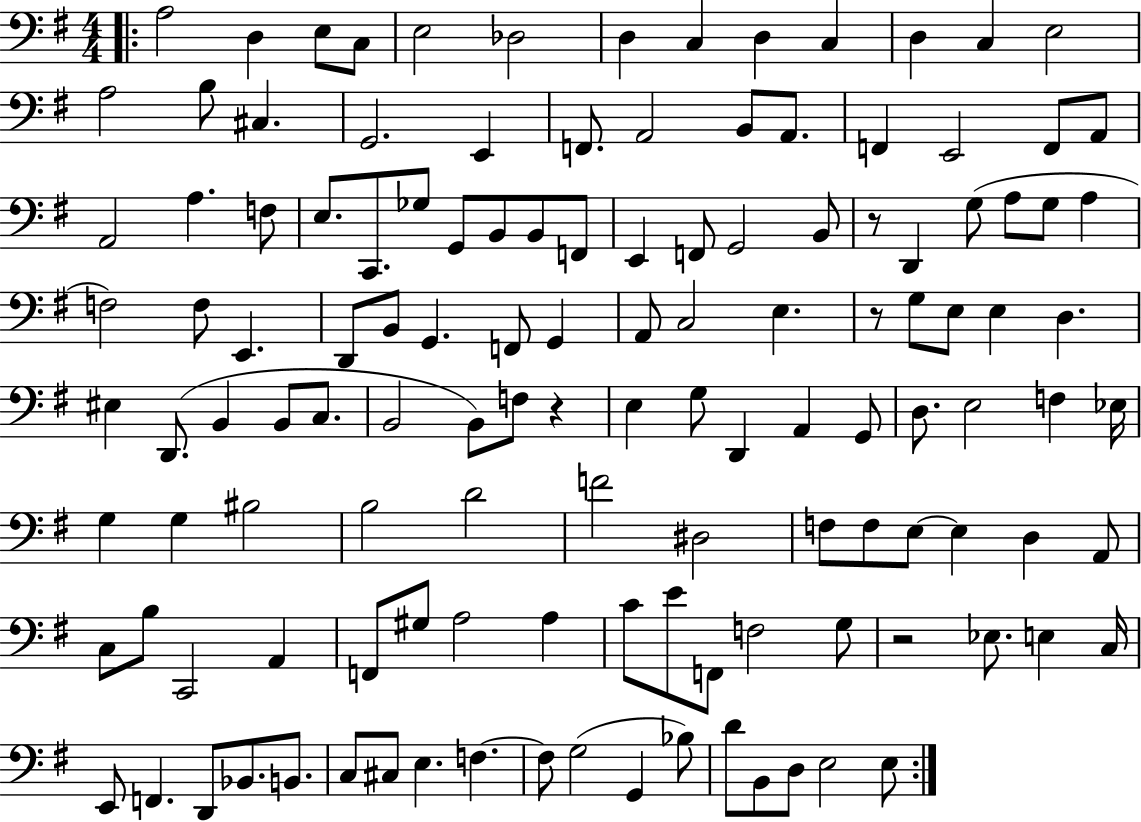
A3/h D3/q E3/e C3/e E3/h Db3/h D3/q C3/q D3/q C3/q D3/q C3/q E3/h A3/h B3/e C#3/q. G2/h. E2/q F2/e. A2/h B2/e A2/e. F2/q E2/h F2/e A2/e A2/h A3/q. F3/e E3/e. C2/e. Gb3/e G2/e B2/e B2/e F2/e E2/q F2/e G2/h B2/e R/e D2/q G3/e A3/e G3/e A3/q F3/h F3/e E2/q. D2/e B2/e G2/q. F2/e G2/q A2/e C3/h E3/q. R/e G3/e E3/e E3/q D3/q. E#3/q D2/e. B2/q B2/e C3/e. B2/h B2/e F3/e R/q E3/q G3/e D2/q A2/q G2/e D3/e. E3/h F3/q Eb3/s G3/q G3/q B#3/h B3/h D4/h F4/h D#3/h F3/e F3/e E3/e E3/q D3/q A2/e C3/e B3/e C2/h A2/q F2/e G#3/e A3/h A3/q C4/e E4/e F2/e F3/h G3/e R/h Eb3/e. E3/q C3/s E2/e F2/q. D2/e Bb2/e. B2/e. C3/e C#3/e E3/q. F3/q. F3/e G3/h G2/q Bb3/e D4/e B2/e D3/e E3/h E3/e